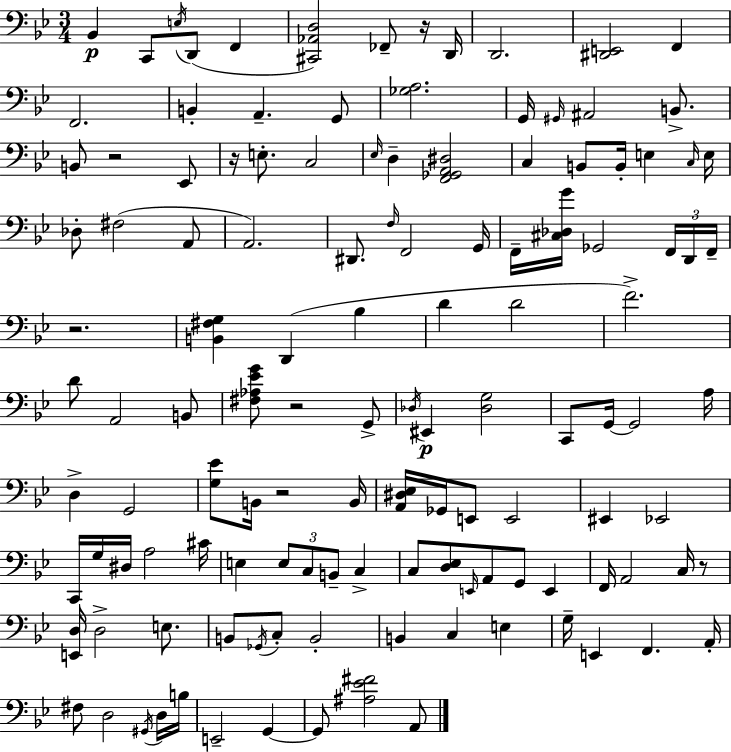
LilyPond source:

{
  \clef bass
  \numericTimeSignature
  \time 3/4
  \key g \minor
  bes,4\p c,8 \acciaccatura { e16 }( d,8 f,4 | <cis, aes, d>2) fes,8-- r16 d,16 | d,2. | <dis, e,>2 f,4 | \break f,2. | b,4-. a,4.-- g,8 | <ges a>2. | g,16 \grace { gis,16 } ais,2 b,8.-> | \break b,8 r2 ees,8 | r16 e8.-. c2 | \grace { ees16 } d4-- <f, ges, a, dis>2 | c4 b,8 b,16-. e4 \grace { c16 } e16 | \break des8-. fis2( a,8 | a,2.) | dis,8. \grace { f16 } f,2 g,16 | f,16-- <cis des g'>16 ges,2 \tuplet 3/2 { f,16 d,16 f,16-- } | \break r2. | <b, fis g>4 d,4( bes4 | d'4 d'2 | f'2.->) | \break d'8 a,2 b,8 | <fis aes ees' g'>8 r2 g,8-> | \acciaccatura { des16 }\p eis,4 <des g>2 | c,8 g,16~ g,2 a16 | \break d4-> g,2 | <g ees'>8 b,16 r2 b,16 | <a, dis ees>16 ges,16 e,8 e,2 | eis,4 ees,2 | \break c,16 g16 dis16 a2 cis'16 | e4 \tuplet 3/2 { e8 c8 b,8-- } c4-> | c8 <d ees>8 \grace { e,16 } a,8 g,8 e,4 | f,16 a,2 c16 r8 | \break <e, d>16 d2-> e8. | b,8 \acciaccatura { ges,16 } c8-. b,2-. | b,4 c4 e4 | g16-- e,4 f,4. a,16-. | \break fis8 d2 \acciaccatura { gis,16 } d16 b16 | e,2-- g,4~ | g,8 <ais ees' fis'>2 a,8 | \bar "|."
}